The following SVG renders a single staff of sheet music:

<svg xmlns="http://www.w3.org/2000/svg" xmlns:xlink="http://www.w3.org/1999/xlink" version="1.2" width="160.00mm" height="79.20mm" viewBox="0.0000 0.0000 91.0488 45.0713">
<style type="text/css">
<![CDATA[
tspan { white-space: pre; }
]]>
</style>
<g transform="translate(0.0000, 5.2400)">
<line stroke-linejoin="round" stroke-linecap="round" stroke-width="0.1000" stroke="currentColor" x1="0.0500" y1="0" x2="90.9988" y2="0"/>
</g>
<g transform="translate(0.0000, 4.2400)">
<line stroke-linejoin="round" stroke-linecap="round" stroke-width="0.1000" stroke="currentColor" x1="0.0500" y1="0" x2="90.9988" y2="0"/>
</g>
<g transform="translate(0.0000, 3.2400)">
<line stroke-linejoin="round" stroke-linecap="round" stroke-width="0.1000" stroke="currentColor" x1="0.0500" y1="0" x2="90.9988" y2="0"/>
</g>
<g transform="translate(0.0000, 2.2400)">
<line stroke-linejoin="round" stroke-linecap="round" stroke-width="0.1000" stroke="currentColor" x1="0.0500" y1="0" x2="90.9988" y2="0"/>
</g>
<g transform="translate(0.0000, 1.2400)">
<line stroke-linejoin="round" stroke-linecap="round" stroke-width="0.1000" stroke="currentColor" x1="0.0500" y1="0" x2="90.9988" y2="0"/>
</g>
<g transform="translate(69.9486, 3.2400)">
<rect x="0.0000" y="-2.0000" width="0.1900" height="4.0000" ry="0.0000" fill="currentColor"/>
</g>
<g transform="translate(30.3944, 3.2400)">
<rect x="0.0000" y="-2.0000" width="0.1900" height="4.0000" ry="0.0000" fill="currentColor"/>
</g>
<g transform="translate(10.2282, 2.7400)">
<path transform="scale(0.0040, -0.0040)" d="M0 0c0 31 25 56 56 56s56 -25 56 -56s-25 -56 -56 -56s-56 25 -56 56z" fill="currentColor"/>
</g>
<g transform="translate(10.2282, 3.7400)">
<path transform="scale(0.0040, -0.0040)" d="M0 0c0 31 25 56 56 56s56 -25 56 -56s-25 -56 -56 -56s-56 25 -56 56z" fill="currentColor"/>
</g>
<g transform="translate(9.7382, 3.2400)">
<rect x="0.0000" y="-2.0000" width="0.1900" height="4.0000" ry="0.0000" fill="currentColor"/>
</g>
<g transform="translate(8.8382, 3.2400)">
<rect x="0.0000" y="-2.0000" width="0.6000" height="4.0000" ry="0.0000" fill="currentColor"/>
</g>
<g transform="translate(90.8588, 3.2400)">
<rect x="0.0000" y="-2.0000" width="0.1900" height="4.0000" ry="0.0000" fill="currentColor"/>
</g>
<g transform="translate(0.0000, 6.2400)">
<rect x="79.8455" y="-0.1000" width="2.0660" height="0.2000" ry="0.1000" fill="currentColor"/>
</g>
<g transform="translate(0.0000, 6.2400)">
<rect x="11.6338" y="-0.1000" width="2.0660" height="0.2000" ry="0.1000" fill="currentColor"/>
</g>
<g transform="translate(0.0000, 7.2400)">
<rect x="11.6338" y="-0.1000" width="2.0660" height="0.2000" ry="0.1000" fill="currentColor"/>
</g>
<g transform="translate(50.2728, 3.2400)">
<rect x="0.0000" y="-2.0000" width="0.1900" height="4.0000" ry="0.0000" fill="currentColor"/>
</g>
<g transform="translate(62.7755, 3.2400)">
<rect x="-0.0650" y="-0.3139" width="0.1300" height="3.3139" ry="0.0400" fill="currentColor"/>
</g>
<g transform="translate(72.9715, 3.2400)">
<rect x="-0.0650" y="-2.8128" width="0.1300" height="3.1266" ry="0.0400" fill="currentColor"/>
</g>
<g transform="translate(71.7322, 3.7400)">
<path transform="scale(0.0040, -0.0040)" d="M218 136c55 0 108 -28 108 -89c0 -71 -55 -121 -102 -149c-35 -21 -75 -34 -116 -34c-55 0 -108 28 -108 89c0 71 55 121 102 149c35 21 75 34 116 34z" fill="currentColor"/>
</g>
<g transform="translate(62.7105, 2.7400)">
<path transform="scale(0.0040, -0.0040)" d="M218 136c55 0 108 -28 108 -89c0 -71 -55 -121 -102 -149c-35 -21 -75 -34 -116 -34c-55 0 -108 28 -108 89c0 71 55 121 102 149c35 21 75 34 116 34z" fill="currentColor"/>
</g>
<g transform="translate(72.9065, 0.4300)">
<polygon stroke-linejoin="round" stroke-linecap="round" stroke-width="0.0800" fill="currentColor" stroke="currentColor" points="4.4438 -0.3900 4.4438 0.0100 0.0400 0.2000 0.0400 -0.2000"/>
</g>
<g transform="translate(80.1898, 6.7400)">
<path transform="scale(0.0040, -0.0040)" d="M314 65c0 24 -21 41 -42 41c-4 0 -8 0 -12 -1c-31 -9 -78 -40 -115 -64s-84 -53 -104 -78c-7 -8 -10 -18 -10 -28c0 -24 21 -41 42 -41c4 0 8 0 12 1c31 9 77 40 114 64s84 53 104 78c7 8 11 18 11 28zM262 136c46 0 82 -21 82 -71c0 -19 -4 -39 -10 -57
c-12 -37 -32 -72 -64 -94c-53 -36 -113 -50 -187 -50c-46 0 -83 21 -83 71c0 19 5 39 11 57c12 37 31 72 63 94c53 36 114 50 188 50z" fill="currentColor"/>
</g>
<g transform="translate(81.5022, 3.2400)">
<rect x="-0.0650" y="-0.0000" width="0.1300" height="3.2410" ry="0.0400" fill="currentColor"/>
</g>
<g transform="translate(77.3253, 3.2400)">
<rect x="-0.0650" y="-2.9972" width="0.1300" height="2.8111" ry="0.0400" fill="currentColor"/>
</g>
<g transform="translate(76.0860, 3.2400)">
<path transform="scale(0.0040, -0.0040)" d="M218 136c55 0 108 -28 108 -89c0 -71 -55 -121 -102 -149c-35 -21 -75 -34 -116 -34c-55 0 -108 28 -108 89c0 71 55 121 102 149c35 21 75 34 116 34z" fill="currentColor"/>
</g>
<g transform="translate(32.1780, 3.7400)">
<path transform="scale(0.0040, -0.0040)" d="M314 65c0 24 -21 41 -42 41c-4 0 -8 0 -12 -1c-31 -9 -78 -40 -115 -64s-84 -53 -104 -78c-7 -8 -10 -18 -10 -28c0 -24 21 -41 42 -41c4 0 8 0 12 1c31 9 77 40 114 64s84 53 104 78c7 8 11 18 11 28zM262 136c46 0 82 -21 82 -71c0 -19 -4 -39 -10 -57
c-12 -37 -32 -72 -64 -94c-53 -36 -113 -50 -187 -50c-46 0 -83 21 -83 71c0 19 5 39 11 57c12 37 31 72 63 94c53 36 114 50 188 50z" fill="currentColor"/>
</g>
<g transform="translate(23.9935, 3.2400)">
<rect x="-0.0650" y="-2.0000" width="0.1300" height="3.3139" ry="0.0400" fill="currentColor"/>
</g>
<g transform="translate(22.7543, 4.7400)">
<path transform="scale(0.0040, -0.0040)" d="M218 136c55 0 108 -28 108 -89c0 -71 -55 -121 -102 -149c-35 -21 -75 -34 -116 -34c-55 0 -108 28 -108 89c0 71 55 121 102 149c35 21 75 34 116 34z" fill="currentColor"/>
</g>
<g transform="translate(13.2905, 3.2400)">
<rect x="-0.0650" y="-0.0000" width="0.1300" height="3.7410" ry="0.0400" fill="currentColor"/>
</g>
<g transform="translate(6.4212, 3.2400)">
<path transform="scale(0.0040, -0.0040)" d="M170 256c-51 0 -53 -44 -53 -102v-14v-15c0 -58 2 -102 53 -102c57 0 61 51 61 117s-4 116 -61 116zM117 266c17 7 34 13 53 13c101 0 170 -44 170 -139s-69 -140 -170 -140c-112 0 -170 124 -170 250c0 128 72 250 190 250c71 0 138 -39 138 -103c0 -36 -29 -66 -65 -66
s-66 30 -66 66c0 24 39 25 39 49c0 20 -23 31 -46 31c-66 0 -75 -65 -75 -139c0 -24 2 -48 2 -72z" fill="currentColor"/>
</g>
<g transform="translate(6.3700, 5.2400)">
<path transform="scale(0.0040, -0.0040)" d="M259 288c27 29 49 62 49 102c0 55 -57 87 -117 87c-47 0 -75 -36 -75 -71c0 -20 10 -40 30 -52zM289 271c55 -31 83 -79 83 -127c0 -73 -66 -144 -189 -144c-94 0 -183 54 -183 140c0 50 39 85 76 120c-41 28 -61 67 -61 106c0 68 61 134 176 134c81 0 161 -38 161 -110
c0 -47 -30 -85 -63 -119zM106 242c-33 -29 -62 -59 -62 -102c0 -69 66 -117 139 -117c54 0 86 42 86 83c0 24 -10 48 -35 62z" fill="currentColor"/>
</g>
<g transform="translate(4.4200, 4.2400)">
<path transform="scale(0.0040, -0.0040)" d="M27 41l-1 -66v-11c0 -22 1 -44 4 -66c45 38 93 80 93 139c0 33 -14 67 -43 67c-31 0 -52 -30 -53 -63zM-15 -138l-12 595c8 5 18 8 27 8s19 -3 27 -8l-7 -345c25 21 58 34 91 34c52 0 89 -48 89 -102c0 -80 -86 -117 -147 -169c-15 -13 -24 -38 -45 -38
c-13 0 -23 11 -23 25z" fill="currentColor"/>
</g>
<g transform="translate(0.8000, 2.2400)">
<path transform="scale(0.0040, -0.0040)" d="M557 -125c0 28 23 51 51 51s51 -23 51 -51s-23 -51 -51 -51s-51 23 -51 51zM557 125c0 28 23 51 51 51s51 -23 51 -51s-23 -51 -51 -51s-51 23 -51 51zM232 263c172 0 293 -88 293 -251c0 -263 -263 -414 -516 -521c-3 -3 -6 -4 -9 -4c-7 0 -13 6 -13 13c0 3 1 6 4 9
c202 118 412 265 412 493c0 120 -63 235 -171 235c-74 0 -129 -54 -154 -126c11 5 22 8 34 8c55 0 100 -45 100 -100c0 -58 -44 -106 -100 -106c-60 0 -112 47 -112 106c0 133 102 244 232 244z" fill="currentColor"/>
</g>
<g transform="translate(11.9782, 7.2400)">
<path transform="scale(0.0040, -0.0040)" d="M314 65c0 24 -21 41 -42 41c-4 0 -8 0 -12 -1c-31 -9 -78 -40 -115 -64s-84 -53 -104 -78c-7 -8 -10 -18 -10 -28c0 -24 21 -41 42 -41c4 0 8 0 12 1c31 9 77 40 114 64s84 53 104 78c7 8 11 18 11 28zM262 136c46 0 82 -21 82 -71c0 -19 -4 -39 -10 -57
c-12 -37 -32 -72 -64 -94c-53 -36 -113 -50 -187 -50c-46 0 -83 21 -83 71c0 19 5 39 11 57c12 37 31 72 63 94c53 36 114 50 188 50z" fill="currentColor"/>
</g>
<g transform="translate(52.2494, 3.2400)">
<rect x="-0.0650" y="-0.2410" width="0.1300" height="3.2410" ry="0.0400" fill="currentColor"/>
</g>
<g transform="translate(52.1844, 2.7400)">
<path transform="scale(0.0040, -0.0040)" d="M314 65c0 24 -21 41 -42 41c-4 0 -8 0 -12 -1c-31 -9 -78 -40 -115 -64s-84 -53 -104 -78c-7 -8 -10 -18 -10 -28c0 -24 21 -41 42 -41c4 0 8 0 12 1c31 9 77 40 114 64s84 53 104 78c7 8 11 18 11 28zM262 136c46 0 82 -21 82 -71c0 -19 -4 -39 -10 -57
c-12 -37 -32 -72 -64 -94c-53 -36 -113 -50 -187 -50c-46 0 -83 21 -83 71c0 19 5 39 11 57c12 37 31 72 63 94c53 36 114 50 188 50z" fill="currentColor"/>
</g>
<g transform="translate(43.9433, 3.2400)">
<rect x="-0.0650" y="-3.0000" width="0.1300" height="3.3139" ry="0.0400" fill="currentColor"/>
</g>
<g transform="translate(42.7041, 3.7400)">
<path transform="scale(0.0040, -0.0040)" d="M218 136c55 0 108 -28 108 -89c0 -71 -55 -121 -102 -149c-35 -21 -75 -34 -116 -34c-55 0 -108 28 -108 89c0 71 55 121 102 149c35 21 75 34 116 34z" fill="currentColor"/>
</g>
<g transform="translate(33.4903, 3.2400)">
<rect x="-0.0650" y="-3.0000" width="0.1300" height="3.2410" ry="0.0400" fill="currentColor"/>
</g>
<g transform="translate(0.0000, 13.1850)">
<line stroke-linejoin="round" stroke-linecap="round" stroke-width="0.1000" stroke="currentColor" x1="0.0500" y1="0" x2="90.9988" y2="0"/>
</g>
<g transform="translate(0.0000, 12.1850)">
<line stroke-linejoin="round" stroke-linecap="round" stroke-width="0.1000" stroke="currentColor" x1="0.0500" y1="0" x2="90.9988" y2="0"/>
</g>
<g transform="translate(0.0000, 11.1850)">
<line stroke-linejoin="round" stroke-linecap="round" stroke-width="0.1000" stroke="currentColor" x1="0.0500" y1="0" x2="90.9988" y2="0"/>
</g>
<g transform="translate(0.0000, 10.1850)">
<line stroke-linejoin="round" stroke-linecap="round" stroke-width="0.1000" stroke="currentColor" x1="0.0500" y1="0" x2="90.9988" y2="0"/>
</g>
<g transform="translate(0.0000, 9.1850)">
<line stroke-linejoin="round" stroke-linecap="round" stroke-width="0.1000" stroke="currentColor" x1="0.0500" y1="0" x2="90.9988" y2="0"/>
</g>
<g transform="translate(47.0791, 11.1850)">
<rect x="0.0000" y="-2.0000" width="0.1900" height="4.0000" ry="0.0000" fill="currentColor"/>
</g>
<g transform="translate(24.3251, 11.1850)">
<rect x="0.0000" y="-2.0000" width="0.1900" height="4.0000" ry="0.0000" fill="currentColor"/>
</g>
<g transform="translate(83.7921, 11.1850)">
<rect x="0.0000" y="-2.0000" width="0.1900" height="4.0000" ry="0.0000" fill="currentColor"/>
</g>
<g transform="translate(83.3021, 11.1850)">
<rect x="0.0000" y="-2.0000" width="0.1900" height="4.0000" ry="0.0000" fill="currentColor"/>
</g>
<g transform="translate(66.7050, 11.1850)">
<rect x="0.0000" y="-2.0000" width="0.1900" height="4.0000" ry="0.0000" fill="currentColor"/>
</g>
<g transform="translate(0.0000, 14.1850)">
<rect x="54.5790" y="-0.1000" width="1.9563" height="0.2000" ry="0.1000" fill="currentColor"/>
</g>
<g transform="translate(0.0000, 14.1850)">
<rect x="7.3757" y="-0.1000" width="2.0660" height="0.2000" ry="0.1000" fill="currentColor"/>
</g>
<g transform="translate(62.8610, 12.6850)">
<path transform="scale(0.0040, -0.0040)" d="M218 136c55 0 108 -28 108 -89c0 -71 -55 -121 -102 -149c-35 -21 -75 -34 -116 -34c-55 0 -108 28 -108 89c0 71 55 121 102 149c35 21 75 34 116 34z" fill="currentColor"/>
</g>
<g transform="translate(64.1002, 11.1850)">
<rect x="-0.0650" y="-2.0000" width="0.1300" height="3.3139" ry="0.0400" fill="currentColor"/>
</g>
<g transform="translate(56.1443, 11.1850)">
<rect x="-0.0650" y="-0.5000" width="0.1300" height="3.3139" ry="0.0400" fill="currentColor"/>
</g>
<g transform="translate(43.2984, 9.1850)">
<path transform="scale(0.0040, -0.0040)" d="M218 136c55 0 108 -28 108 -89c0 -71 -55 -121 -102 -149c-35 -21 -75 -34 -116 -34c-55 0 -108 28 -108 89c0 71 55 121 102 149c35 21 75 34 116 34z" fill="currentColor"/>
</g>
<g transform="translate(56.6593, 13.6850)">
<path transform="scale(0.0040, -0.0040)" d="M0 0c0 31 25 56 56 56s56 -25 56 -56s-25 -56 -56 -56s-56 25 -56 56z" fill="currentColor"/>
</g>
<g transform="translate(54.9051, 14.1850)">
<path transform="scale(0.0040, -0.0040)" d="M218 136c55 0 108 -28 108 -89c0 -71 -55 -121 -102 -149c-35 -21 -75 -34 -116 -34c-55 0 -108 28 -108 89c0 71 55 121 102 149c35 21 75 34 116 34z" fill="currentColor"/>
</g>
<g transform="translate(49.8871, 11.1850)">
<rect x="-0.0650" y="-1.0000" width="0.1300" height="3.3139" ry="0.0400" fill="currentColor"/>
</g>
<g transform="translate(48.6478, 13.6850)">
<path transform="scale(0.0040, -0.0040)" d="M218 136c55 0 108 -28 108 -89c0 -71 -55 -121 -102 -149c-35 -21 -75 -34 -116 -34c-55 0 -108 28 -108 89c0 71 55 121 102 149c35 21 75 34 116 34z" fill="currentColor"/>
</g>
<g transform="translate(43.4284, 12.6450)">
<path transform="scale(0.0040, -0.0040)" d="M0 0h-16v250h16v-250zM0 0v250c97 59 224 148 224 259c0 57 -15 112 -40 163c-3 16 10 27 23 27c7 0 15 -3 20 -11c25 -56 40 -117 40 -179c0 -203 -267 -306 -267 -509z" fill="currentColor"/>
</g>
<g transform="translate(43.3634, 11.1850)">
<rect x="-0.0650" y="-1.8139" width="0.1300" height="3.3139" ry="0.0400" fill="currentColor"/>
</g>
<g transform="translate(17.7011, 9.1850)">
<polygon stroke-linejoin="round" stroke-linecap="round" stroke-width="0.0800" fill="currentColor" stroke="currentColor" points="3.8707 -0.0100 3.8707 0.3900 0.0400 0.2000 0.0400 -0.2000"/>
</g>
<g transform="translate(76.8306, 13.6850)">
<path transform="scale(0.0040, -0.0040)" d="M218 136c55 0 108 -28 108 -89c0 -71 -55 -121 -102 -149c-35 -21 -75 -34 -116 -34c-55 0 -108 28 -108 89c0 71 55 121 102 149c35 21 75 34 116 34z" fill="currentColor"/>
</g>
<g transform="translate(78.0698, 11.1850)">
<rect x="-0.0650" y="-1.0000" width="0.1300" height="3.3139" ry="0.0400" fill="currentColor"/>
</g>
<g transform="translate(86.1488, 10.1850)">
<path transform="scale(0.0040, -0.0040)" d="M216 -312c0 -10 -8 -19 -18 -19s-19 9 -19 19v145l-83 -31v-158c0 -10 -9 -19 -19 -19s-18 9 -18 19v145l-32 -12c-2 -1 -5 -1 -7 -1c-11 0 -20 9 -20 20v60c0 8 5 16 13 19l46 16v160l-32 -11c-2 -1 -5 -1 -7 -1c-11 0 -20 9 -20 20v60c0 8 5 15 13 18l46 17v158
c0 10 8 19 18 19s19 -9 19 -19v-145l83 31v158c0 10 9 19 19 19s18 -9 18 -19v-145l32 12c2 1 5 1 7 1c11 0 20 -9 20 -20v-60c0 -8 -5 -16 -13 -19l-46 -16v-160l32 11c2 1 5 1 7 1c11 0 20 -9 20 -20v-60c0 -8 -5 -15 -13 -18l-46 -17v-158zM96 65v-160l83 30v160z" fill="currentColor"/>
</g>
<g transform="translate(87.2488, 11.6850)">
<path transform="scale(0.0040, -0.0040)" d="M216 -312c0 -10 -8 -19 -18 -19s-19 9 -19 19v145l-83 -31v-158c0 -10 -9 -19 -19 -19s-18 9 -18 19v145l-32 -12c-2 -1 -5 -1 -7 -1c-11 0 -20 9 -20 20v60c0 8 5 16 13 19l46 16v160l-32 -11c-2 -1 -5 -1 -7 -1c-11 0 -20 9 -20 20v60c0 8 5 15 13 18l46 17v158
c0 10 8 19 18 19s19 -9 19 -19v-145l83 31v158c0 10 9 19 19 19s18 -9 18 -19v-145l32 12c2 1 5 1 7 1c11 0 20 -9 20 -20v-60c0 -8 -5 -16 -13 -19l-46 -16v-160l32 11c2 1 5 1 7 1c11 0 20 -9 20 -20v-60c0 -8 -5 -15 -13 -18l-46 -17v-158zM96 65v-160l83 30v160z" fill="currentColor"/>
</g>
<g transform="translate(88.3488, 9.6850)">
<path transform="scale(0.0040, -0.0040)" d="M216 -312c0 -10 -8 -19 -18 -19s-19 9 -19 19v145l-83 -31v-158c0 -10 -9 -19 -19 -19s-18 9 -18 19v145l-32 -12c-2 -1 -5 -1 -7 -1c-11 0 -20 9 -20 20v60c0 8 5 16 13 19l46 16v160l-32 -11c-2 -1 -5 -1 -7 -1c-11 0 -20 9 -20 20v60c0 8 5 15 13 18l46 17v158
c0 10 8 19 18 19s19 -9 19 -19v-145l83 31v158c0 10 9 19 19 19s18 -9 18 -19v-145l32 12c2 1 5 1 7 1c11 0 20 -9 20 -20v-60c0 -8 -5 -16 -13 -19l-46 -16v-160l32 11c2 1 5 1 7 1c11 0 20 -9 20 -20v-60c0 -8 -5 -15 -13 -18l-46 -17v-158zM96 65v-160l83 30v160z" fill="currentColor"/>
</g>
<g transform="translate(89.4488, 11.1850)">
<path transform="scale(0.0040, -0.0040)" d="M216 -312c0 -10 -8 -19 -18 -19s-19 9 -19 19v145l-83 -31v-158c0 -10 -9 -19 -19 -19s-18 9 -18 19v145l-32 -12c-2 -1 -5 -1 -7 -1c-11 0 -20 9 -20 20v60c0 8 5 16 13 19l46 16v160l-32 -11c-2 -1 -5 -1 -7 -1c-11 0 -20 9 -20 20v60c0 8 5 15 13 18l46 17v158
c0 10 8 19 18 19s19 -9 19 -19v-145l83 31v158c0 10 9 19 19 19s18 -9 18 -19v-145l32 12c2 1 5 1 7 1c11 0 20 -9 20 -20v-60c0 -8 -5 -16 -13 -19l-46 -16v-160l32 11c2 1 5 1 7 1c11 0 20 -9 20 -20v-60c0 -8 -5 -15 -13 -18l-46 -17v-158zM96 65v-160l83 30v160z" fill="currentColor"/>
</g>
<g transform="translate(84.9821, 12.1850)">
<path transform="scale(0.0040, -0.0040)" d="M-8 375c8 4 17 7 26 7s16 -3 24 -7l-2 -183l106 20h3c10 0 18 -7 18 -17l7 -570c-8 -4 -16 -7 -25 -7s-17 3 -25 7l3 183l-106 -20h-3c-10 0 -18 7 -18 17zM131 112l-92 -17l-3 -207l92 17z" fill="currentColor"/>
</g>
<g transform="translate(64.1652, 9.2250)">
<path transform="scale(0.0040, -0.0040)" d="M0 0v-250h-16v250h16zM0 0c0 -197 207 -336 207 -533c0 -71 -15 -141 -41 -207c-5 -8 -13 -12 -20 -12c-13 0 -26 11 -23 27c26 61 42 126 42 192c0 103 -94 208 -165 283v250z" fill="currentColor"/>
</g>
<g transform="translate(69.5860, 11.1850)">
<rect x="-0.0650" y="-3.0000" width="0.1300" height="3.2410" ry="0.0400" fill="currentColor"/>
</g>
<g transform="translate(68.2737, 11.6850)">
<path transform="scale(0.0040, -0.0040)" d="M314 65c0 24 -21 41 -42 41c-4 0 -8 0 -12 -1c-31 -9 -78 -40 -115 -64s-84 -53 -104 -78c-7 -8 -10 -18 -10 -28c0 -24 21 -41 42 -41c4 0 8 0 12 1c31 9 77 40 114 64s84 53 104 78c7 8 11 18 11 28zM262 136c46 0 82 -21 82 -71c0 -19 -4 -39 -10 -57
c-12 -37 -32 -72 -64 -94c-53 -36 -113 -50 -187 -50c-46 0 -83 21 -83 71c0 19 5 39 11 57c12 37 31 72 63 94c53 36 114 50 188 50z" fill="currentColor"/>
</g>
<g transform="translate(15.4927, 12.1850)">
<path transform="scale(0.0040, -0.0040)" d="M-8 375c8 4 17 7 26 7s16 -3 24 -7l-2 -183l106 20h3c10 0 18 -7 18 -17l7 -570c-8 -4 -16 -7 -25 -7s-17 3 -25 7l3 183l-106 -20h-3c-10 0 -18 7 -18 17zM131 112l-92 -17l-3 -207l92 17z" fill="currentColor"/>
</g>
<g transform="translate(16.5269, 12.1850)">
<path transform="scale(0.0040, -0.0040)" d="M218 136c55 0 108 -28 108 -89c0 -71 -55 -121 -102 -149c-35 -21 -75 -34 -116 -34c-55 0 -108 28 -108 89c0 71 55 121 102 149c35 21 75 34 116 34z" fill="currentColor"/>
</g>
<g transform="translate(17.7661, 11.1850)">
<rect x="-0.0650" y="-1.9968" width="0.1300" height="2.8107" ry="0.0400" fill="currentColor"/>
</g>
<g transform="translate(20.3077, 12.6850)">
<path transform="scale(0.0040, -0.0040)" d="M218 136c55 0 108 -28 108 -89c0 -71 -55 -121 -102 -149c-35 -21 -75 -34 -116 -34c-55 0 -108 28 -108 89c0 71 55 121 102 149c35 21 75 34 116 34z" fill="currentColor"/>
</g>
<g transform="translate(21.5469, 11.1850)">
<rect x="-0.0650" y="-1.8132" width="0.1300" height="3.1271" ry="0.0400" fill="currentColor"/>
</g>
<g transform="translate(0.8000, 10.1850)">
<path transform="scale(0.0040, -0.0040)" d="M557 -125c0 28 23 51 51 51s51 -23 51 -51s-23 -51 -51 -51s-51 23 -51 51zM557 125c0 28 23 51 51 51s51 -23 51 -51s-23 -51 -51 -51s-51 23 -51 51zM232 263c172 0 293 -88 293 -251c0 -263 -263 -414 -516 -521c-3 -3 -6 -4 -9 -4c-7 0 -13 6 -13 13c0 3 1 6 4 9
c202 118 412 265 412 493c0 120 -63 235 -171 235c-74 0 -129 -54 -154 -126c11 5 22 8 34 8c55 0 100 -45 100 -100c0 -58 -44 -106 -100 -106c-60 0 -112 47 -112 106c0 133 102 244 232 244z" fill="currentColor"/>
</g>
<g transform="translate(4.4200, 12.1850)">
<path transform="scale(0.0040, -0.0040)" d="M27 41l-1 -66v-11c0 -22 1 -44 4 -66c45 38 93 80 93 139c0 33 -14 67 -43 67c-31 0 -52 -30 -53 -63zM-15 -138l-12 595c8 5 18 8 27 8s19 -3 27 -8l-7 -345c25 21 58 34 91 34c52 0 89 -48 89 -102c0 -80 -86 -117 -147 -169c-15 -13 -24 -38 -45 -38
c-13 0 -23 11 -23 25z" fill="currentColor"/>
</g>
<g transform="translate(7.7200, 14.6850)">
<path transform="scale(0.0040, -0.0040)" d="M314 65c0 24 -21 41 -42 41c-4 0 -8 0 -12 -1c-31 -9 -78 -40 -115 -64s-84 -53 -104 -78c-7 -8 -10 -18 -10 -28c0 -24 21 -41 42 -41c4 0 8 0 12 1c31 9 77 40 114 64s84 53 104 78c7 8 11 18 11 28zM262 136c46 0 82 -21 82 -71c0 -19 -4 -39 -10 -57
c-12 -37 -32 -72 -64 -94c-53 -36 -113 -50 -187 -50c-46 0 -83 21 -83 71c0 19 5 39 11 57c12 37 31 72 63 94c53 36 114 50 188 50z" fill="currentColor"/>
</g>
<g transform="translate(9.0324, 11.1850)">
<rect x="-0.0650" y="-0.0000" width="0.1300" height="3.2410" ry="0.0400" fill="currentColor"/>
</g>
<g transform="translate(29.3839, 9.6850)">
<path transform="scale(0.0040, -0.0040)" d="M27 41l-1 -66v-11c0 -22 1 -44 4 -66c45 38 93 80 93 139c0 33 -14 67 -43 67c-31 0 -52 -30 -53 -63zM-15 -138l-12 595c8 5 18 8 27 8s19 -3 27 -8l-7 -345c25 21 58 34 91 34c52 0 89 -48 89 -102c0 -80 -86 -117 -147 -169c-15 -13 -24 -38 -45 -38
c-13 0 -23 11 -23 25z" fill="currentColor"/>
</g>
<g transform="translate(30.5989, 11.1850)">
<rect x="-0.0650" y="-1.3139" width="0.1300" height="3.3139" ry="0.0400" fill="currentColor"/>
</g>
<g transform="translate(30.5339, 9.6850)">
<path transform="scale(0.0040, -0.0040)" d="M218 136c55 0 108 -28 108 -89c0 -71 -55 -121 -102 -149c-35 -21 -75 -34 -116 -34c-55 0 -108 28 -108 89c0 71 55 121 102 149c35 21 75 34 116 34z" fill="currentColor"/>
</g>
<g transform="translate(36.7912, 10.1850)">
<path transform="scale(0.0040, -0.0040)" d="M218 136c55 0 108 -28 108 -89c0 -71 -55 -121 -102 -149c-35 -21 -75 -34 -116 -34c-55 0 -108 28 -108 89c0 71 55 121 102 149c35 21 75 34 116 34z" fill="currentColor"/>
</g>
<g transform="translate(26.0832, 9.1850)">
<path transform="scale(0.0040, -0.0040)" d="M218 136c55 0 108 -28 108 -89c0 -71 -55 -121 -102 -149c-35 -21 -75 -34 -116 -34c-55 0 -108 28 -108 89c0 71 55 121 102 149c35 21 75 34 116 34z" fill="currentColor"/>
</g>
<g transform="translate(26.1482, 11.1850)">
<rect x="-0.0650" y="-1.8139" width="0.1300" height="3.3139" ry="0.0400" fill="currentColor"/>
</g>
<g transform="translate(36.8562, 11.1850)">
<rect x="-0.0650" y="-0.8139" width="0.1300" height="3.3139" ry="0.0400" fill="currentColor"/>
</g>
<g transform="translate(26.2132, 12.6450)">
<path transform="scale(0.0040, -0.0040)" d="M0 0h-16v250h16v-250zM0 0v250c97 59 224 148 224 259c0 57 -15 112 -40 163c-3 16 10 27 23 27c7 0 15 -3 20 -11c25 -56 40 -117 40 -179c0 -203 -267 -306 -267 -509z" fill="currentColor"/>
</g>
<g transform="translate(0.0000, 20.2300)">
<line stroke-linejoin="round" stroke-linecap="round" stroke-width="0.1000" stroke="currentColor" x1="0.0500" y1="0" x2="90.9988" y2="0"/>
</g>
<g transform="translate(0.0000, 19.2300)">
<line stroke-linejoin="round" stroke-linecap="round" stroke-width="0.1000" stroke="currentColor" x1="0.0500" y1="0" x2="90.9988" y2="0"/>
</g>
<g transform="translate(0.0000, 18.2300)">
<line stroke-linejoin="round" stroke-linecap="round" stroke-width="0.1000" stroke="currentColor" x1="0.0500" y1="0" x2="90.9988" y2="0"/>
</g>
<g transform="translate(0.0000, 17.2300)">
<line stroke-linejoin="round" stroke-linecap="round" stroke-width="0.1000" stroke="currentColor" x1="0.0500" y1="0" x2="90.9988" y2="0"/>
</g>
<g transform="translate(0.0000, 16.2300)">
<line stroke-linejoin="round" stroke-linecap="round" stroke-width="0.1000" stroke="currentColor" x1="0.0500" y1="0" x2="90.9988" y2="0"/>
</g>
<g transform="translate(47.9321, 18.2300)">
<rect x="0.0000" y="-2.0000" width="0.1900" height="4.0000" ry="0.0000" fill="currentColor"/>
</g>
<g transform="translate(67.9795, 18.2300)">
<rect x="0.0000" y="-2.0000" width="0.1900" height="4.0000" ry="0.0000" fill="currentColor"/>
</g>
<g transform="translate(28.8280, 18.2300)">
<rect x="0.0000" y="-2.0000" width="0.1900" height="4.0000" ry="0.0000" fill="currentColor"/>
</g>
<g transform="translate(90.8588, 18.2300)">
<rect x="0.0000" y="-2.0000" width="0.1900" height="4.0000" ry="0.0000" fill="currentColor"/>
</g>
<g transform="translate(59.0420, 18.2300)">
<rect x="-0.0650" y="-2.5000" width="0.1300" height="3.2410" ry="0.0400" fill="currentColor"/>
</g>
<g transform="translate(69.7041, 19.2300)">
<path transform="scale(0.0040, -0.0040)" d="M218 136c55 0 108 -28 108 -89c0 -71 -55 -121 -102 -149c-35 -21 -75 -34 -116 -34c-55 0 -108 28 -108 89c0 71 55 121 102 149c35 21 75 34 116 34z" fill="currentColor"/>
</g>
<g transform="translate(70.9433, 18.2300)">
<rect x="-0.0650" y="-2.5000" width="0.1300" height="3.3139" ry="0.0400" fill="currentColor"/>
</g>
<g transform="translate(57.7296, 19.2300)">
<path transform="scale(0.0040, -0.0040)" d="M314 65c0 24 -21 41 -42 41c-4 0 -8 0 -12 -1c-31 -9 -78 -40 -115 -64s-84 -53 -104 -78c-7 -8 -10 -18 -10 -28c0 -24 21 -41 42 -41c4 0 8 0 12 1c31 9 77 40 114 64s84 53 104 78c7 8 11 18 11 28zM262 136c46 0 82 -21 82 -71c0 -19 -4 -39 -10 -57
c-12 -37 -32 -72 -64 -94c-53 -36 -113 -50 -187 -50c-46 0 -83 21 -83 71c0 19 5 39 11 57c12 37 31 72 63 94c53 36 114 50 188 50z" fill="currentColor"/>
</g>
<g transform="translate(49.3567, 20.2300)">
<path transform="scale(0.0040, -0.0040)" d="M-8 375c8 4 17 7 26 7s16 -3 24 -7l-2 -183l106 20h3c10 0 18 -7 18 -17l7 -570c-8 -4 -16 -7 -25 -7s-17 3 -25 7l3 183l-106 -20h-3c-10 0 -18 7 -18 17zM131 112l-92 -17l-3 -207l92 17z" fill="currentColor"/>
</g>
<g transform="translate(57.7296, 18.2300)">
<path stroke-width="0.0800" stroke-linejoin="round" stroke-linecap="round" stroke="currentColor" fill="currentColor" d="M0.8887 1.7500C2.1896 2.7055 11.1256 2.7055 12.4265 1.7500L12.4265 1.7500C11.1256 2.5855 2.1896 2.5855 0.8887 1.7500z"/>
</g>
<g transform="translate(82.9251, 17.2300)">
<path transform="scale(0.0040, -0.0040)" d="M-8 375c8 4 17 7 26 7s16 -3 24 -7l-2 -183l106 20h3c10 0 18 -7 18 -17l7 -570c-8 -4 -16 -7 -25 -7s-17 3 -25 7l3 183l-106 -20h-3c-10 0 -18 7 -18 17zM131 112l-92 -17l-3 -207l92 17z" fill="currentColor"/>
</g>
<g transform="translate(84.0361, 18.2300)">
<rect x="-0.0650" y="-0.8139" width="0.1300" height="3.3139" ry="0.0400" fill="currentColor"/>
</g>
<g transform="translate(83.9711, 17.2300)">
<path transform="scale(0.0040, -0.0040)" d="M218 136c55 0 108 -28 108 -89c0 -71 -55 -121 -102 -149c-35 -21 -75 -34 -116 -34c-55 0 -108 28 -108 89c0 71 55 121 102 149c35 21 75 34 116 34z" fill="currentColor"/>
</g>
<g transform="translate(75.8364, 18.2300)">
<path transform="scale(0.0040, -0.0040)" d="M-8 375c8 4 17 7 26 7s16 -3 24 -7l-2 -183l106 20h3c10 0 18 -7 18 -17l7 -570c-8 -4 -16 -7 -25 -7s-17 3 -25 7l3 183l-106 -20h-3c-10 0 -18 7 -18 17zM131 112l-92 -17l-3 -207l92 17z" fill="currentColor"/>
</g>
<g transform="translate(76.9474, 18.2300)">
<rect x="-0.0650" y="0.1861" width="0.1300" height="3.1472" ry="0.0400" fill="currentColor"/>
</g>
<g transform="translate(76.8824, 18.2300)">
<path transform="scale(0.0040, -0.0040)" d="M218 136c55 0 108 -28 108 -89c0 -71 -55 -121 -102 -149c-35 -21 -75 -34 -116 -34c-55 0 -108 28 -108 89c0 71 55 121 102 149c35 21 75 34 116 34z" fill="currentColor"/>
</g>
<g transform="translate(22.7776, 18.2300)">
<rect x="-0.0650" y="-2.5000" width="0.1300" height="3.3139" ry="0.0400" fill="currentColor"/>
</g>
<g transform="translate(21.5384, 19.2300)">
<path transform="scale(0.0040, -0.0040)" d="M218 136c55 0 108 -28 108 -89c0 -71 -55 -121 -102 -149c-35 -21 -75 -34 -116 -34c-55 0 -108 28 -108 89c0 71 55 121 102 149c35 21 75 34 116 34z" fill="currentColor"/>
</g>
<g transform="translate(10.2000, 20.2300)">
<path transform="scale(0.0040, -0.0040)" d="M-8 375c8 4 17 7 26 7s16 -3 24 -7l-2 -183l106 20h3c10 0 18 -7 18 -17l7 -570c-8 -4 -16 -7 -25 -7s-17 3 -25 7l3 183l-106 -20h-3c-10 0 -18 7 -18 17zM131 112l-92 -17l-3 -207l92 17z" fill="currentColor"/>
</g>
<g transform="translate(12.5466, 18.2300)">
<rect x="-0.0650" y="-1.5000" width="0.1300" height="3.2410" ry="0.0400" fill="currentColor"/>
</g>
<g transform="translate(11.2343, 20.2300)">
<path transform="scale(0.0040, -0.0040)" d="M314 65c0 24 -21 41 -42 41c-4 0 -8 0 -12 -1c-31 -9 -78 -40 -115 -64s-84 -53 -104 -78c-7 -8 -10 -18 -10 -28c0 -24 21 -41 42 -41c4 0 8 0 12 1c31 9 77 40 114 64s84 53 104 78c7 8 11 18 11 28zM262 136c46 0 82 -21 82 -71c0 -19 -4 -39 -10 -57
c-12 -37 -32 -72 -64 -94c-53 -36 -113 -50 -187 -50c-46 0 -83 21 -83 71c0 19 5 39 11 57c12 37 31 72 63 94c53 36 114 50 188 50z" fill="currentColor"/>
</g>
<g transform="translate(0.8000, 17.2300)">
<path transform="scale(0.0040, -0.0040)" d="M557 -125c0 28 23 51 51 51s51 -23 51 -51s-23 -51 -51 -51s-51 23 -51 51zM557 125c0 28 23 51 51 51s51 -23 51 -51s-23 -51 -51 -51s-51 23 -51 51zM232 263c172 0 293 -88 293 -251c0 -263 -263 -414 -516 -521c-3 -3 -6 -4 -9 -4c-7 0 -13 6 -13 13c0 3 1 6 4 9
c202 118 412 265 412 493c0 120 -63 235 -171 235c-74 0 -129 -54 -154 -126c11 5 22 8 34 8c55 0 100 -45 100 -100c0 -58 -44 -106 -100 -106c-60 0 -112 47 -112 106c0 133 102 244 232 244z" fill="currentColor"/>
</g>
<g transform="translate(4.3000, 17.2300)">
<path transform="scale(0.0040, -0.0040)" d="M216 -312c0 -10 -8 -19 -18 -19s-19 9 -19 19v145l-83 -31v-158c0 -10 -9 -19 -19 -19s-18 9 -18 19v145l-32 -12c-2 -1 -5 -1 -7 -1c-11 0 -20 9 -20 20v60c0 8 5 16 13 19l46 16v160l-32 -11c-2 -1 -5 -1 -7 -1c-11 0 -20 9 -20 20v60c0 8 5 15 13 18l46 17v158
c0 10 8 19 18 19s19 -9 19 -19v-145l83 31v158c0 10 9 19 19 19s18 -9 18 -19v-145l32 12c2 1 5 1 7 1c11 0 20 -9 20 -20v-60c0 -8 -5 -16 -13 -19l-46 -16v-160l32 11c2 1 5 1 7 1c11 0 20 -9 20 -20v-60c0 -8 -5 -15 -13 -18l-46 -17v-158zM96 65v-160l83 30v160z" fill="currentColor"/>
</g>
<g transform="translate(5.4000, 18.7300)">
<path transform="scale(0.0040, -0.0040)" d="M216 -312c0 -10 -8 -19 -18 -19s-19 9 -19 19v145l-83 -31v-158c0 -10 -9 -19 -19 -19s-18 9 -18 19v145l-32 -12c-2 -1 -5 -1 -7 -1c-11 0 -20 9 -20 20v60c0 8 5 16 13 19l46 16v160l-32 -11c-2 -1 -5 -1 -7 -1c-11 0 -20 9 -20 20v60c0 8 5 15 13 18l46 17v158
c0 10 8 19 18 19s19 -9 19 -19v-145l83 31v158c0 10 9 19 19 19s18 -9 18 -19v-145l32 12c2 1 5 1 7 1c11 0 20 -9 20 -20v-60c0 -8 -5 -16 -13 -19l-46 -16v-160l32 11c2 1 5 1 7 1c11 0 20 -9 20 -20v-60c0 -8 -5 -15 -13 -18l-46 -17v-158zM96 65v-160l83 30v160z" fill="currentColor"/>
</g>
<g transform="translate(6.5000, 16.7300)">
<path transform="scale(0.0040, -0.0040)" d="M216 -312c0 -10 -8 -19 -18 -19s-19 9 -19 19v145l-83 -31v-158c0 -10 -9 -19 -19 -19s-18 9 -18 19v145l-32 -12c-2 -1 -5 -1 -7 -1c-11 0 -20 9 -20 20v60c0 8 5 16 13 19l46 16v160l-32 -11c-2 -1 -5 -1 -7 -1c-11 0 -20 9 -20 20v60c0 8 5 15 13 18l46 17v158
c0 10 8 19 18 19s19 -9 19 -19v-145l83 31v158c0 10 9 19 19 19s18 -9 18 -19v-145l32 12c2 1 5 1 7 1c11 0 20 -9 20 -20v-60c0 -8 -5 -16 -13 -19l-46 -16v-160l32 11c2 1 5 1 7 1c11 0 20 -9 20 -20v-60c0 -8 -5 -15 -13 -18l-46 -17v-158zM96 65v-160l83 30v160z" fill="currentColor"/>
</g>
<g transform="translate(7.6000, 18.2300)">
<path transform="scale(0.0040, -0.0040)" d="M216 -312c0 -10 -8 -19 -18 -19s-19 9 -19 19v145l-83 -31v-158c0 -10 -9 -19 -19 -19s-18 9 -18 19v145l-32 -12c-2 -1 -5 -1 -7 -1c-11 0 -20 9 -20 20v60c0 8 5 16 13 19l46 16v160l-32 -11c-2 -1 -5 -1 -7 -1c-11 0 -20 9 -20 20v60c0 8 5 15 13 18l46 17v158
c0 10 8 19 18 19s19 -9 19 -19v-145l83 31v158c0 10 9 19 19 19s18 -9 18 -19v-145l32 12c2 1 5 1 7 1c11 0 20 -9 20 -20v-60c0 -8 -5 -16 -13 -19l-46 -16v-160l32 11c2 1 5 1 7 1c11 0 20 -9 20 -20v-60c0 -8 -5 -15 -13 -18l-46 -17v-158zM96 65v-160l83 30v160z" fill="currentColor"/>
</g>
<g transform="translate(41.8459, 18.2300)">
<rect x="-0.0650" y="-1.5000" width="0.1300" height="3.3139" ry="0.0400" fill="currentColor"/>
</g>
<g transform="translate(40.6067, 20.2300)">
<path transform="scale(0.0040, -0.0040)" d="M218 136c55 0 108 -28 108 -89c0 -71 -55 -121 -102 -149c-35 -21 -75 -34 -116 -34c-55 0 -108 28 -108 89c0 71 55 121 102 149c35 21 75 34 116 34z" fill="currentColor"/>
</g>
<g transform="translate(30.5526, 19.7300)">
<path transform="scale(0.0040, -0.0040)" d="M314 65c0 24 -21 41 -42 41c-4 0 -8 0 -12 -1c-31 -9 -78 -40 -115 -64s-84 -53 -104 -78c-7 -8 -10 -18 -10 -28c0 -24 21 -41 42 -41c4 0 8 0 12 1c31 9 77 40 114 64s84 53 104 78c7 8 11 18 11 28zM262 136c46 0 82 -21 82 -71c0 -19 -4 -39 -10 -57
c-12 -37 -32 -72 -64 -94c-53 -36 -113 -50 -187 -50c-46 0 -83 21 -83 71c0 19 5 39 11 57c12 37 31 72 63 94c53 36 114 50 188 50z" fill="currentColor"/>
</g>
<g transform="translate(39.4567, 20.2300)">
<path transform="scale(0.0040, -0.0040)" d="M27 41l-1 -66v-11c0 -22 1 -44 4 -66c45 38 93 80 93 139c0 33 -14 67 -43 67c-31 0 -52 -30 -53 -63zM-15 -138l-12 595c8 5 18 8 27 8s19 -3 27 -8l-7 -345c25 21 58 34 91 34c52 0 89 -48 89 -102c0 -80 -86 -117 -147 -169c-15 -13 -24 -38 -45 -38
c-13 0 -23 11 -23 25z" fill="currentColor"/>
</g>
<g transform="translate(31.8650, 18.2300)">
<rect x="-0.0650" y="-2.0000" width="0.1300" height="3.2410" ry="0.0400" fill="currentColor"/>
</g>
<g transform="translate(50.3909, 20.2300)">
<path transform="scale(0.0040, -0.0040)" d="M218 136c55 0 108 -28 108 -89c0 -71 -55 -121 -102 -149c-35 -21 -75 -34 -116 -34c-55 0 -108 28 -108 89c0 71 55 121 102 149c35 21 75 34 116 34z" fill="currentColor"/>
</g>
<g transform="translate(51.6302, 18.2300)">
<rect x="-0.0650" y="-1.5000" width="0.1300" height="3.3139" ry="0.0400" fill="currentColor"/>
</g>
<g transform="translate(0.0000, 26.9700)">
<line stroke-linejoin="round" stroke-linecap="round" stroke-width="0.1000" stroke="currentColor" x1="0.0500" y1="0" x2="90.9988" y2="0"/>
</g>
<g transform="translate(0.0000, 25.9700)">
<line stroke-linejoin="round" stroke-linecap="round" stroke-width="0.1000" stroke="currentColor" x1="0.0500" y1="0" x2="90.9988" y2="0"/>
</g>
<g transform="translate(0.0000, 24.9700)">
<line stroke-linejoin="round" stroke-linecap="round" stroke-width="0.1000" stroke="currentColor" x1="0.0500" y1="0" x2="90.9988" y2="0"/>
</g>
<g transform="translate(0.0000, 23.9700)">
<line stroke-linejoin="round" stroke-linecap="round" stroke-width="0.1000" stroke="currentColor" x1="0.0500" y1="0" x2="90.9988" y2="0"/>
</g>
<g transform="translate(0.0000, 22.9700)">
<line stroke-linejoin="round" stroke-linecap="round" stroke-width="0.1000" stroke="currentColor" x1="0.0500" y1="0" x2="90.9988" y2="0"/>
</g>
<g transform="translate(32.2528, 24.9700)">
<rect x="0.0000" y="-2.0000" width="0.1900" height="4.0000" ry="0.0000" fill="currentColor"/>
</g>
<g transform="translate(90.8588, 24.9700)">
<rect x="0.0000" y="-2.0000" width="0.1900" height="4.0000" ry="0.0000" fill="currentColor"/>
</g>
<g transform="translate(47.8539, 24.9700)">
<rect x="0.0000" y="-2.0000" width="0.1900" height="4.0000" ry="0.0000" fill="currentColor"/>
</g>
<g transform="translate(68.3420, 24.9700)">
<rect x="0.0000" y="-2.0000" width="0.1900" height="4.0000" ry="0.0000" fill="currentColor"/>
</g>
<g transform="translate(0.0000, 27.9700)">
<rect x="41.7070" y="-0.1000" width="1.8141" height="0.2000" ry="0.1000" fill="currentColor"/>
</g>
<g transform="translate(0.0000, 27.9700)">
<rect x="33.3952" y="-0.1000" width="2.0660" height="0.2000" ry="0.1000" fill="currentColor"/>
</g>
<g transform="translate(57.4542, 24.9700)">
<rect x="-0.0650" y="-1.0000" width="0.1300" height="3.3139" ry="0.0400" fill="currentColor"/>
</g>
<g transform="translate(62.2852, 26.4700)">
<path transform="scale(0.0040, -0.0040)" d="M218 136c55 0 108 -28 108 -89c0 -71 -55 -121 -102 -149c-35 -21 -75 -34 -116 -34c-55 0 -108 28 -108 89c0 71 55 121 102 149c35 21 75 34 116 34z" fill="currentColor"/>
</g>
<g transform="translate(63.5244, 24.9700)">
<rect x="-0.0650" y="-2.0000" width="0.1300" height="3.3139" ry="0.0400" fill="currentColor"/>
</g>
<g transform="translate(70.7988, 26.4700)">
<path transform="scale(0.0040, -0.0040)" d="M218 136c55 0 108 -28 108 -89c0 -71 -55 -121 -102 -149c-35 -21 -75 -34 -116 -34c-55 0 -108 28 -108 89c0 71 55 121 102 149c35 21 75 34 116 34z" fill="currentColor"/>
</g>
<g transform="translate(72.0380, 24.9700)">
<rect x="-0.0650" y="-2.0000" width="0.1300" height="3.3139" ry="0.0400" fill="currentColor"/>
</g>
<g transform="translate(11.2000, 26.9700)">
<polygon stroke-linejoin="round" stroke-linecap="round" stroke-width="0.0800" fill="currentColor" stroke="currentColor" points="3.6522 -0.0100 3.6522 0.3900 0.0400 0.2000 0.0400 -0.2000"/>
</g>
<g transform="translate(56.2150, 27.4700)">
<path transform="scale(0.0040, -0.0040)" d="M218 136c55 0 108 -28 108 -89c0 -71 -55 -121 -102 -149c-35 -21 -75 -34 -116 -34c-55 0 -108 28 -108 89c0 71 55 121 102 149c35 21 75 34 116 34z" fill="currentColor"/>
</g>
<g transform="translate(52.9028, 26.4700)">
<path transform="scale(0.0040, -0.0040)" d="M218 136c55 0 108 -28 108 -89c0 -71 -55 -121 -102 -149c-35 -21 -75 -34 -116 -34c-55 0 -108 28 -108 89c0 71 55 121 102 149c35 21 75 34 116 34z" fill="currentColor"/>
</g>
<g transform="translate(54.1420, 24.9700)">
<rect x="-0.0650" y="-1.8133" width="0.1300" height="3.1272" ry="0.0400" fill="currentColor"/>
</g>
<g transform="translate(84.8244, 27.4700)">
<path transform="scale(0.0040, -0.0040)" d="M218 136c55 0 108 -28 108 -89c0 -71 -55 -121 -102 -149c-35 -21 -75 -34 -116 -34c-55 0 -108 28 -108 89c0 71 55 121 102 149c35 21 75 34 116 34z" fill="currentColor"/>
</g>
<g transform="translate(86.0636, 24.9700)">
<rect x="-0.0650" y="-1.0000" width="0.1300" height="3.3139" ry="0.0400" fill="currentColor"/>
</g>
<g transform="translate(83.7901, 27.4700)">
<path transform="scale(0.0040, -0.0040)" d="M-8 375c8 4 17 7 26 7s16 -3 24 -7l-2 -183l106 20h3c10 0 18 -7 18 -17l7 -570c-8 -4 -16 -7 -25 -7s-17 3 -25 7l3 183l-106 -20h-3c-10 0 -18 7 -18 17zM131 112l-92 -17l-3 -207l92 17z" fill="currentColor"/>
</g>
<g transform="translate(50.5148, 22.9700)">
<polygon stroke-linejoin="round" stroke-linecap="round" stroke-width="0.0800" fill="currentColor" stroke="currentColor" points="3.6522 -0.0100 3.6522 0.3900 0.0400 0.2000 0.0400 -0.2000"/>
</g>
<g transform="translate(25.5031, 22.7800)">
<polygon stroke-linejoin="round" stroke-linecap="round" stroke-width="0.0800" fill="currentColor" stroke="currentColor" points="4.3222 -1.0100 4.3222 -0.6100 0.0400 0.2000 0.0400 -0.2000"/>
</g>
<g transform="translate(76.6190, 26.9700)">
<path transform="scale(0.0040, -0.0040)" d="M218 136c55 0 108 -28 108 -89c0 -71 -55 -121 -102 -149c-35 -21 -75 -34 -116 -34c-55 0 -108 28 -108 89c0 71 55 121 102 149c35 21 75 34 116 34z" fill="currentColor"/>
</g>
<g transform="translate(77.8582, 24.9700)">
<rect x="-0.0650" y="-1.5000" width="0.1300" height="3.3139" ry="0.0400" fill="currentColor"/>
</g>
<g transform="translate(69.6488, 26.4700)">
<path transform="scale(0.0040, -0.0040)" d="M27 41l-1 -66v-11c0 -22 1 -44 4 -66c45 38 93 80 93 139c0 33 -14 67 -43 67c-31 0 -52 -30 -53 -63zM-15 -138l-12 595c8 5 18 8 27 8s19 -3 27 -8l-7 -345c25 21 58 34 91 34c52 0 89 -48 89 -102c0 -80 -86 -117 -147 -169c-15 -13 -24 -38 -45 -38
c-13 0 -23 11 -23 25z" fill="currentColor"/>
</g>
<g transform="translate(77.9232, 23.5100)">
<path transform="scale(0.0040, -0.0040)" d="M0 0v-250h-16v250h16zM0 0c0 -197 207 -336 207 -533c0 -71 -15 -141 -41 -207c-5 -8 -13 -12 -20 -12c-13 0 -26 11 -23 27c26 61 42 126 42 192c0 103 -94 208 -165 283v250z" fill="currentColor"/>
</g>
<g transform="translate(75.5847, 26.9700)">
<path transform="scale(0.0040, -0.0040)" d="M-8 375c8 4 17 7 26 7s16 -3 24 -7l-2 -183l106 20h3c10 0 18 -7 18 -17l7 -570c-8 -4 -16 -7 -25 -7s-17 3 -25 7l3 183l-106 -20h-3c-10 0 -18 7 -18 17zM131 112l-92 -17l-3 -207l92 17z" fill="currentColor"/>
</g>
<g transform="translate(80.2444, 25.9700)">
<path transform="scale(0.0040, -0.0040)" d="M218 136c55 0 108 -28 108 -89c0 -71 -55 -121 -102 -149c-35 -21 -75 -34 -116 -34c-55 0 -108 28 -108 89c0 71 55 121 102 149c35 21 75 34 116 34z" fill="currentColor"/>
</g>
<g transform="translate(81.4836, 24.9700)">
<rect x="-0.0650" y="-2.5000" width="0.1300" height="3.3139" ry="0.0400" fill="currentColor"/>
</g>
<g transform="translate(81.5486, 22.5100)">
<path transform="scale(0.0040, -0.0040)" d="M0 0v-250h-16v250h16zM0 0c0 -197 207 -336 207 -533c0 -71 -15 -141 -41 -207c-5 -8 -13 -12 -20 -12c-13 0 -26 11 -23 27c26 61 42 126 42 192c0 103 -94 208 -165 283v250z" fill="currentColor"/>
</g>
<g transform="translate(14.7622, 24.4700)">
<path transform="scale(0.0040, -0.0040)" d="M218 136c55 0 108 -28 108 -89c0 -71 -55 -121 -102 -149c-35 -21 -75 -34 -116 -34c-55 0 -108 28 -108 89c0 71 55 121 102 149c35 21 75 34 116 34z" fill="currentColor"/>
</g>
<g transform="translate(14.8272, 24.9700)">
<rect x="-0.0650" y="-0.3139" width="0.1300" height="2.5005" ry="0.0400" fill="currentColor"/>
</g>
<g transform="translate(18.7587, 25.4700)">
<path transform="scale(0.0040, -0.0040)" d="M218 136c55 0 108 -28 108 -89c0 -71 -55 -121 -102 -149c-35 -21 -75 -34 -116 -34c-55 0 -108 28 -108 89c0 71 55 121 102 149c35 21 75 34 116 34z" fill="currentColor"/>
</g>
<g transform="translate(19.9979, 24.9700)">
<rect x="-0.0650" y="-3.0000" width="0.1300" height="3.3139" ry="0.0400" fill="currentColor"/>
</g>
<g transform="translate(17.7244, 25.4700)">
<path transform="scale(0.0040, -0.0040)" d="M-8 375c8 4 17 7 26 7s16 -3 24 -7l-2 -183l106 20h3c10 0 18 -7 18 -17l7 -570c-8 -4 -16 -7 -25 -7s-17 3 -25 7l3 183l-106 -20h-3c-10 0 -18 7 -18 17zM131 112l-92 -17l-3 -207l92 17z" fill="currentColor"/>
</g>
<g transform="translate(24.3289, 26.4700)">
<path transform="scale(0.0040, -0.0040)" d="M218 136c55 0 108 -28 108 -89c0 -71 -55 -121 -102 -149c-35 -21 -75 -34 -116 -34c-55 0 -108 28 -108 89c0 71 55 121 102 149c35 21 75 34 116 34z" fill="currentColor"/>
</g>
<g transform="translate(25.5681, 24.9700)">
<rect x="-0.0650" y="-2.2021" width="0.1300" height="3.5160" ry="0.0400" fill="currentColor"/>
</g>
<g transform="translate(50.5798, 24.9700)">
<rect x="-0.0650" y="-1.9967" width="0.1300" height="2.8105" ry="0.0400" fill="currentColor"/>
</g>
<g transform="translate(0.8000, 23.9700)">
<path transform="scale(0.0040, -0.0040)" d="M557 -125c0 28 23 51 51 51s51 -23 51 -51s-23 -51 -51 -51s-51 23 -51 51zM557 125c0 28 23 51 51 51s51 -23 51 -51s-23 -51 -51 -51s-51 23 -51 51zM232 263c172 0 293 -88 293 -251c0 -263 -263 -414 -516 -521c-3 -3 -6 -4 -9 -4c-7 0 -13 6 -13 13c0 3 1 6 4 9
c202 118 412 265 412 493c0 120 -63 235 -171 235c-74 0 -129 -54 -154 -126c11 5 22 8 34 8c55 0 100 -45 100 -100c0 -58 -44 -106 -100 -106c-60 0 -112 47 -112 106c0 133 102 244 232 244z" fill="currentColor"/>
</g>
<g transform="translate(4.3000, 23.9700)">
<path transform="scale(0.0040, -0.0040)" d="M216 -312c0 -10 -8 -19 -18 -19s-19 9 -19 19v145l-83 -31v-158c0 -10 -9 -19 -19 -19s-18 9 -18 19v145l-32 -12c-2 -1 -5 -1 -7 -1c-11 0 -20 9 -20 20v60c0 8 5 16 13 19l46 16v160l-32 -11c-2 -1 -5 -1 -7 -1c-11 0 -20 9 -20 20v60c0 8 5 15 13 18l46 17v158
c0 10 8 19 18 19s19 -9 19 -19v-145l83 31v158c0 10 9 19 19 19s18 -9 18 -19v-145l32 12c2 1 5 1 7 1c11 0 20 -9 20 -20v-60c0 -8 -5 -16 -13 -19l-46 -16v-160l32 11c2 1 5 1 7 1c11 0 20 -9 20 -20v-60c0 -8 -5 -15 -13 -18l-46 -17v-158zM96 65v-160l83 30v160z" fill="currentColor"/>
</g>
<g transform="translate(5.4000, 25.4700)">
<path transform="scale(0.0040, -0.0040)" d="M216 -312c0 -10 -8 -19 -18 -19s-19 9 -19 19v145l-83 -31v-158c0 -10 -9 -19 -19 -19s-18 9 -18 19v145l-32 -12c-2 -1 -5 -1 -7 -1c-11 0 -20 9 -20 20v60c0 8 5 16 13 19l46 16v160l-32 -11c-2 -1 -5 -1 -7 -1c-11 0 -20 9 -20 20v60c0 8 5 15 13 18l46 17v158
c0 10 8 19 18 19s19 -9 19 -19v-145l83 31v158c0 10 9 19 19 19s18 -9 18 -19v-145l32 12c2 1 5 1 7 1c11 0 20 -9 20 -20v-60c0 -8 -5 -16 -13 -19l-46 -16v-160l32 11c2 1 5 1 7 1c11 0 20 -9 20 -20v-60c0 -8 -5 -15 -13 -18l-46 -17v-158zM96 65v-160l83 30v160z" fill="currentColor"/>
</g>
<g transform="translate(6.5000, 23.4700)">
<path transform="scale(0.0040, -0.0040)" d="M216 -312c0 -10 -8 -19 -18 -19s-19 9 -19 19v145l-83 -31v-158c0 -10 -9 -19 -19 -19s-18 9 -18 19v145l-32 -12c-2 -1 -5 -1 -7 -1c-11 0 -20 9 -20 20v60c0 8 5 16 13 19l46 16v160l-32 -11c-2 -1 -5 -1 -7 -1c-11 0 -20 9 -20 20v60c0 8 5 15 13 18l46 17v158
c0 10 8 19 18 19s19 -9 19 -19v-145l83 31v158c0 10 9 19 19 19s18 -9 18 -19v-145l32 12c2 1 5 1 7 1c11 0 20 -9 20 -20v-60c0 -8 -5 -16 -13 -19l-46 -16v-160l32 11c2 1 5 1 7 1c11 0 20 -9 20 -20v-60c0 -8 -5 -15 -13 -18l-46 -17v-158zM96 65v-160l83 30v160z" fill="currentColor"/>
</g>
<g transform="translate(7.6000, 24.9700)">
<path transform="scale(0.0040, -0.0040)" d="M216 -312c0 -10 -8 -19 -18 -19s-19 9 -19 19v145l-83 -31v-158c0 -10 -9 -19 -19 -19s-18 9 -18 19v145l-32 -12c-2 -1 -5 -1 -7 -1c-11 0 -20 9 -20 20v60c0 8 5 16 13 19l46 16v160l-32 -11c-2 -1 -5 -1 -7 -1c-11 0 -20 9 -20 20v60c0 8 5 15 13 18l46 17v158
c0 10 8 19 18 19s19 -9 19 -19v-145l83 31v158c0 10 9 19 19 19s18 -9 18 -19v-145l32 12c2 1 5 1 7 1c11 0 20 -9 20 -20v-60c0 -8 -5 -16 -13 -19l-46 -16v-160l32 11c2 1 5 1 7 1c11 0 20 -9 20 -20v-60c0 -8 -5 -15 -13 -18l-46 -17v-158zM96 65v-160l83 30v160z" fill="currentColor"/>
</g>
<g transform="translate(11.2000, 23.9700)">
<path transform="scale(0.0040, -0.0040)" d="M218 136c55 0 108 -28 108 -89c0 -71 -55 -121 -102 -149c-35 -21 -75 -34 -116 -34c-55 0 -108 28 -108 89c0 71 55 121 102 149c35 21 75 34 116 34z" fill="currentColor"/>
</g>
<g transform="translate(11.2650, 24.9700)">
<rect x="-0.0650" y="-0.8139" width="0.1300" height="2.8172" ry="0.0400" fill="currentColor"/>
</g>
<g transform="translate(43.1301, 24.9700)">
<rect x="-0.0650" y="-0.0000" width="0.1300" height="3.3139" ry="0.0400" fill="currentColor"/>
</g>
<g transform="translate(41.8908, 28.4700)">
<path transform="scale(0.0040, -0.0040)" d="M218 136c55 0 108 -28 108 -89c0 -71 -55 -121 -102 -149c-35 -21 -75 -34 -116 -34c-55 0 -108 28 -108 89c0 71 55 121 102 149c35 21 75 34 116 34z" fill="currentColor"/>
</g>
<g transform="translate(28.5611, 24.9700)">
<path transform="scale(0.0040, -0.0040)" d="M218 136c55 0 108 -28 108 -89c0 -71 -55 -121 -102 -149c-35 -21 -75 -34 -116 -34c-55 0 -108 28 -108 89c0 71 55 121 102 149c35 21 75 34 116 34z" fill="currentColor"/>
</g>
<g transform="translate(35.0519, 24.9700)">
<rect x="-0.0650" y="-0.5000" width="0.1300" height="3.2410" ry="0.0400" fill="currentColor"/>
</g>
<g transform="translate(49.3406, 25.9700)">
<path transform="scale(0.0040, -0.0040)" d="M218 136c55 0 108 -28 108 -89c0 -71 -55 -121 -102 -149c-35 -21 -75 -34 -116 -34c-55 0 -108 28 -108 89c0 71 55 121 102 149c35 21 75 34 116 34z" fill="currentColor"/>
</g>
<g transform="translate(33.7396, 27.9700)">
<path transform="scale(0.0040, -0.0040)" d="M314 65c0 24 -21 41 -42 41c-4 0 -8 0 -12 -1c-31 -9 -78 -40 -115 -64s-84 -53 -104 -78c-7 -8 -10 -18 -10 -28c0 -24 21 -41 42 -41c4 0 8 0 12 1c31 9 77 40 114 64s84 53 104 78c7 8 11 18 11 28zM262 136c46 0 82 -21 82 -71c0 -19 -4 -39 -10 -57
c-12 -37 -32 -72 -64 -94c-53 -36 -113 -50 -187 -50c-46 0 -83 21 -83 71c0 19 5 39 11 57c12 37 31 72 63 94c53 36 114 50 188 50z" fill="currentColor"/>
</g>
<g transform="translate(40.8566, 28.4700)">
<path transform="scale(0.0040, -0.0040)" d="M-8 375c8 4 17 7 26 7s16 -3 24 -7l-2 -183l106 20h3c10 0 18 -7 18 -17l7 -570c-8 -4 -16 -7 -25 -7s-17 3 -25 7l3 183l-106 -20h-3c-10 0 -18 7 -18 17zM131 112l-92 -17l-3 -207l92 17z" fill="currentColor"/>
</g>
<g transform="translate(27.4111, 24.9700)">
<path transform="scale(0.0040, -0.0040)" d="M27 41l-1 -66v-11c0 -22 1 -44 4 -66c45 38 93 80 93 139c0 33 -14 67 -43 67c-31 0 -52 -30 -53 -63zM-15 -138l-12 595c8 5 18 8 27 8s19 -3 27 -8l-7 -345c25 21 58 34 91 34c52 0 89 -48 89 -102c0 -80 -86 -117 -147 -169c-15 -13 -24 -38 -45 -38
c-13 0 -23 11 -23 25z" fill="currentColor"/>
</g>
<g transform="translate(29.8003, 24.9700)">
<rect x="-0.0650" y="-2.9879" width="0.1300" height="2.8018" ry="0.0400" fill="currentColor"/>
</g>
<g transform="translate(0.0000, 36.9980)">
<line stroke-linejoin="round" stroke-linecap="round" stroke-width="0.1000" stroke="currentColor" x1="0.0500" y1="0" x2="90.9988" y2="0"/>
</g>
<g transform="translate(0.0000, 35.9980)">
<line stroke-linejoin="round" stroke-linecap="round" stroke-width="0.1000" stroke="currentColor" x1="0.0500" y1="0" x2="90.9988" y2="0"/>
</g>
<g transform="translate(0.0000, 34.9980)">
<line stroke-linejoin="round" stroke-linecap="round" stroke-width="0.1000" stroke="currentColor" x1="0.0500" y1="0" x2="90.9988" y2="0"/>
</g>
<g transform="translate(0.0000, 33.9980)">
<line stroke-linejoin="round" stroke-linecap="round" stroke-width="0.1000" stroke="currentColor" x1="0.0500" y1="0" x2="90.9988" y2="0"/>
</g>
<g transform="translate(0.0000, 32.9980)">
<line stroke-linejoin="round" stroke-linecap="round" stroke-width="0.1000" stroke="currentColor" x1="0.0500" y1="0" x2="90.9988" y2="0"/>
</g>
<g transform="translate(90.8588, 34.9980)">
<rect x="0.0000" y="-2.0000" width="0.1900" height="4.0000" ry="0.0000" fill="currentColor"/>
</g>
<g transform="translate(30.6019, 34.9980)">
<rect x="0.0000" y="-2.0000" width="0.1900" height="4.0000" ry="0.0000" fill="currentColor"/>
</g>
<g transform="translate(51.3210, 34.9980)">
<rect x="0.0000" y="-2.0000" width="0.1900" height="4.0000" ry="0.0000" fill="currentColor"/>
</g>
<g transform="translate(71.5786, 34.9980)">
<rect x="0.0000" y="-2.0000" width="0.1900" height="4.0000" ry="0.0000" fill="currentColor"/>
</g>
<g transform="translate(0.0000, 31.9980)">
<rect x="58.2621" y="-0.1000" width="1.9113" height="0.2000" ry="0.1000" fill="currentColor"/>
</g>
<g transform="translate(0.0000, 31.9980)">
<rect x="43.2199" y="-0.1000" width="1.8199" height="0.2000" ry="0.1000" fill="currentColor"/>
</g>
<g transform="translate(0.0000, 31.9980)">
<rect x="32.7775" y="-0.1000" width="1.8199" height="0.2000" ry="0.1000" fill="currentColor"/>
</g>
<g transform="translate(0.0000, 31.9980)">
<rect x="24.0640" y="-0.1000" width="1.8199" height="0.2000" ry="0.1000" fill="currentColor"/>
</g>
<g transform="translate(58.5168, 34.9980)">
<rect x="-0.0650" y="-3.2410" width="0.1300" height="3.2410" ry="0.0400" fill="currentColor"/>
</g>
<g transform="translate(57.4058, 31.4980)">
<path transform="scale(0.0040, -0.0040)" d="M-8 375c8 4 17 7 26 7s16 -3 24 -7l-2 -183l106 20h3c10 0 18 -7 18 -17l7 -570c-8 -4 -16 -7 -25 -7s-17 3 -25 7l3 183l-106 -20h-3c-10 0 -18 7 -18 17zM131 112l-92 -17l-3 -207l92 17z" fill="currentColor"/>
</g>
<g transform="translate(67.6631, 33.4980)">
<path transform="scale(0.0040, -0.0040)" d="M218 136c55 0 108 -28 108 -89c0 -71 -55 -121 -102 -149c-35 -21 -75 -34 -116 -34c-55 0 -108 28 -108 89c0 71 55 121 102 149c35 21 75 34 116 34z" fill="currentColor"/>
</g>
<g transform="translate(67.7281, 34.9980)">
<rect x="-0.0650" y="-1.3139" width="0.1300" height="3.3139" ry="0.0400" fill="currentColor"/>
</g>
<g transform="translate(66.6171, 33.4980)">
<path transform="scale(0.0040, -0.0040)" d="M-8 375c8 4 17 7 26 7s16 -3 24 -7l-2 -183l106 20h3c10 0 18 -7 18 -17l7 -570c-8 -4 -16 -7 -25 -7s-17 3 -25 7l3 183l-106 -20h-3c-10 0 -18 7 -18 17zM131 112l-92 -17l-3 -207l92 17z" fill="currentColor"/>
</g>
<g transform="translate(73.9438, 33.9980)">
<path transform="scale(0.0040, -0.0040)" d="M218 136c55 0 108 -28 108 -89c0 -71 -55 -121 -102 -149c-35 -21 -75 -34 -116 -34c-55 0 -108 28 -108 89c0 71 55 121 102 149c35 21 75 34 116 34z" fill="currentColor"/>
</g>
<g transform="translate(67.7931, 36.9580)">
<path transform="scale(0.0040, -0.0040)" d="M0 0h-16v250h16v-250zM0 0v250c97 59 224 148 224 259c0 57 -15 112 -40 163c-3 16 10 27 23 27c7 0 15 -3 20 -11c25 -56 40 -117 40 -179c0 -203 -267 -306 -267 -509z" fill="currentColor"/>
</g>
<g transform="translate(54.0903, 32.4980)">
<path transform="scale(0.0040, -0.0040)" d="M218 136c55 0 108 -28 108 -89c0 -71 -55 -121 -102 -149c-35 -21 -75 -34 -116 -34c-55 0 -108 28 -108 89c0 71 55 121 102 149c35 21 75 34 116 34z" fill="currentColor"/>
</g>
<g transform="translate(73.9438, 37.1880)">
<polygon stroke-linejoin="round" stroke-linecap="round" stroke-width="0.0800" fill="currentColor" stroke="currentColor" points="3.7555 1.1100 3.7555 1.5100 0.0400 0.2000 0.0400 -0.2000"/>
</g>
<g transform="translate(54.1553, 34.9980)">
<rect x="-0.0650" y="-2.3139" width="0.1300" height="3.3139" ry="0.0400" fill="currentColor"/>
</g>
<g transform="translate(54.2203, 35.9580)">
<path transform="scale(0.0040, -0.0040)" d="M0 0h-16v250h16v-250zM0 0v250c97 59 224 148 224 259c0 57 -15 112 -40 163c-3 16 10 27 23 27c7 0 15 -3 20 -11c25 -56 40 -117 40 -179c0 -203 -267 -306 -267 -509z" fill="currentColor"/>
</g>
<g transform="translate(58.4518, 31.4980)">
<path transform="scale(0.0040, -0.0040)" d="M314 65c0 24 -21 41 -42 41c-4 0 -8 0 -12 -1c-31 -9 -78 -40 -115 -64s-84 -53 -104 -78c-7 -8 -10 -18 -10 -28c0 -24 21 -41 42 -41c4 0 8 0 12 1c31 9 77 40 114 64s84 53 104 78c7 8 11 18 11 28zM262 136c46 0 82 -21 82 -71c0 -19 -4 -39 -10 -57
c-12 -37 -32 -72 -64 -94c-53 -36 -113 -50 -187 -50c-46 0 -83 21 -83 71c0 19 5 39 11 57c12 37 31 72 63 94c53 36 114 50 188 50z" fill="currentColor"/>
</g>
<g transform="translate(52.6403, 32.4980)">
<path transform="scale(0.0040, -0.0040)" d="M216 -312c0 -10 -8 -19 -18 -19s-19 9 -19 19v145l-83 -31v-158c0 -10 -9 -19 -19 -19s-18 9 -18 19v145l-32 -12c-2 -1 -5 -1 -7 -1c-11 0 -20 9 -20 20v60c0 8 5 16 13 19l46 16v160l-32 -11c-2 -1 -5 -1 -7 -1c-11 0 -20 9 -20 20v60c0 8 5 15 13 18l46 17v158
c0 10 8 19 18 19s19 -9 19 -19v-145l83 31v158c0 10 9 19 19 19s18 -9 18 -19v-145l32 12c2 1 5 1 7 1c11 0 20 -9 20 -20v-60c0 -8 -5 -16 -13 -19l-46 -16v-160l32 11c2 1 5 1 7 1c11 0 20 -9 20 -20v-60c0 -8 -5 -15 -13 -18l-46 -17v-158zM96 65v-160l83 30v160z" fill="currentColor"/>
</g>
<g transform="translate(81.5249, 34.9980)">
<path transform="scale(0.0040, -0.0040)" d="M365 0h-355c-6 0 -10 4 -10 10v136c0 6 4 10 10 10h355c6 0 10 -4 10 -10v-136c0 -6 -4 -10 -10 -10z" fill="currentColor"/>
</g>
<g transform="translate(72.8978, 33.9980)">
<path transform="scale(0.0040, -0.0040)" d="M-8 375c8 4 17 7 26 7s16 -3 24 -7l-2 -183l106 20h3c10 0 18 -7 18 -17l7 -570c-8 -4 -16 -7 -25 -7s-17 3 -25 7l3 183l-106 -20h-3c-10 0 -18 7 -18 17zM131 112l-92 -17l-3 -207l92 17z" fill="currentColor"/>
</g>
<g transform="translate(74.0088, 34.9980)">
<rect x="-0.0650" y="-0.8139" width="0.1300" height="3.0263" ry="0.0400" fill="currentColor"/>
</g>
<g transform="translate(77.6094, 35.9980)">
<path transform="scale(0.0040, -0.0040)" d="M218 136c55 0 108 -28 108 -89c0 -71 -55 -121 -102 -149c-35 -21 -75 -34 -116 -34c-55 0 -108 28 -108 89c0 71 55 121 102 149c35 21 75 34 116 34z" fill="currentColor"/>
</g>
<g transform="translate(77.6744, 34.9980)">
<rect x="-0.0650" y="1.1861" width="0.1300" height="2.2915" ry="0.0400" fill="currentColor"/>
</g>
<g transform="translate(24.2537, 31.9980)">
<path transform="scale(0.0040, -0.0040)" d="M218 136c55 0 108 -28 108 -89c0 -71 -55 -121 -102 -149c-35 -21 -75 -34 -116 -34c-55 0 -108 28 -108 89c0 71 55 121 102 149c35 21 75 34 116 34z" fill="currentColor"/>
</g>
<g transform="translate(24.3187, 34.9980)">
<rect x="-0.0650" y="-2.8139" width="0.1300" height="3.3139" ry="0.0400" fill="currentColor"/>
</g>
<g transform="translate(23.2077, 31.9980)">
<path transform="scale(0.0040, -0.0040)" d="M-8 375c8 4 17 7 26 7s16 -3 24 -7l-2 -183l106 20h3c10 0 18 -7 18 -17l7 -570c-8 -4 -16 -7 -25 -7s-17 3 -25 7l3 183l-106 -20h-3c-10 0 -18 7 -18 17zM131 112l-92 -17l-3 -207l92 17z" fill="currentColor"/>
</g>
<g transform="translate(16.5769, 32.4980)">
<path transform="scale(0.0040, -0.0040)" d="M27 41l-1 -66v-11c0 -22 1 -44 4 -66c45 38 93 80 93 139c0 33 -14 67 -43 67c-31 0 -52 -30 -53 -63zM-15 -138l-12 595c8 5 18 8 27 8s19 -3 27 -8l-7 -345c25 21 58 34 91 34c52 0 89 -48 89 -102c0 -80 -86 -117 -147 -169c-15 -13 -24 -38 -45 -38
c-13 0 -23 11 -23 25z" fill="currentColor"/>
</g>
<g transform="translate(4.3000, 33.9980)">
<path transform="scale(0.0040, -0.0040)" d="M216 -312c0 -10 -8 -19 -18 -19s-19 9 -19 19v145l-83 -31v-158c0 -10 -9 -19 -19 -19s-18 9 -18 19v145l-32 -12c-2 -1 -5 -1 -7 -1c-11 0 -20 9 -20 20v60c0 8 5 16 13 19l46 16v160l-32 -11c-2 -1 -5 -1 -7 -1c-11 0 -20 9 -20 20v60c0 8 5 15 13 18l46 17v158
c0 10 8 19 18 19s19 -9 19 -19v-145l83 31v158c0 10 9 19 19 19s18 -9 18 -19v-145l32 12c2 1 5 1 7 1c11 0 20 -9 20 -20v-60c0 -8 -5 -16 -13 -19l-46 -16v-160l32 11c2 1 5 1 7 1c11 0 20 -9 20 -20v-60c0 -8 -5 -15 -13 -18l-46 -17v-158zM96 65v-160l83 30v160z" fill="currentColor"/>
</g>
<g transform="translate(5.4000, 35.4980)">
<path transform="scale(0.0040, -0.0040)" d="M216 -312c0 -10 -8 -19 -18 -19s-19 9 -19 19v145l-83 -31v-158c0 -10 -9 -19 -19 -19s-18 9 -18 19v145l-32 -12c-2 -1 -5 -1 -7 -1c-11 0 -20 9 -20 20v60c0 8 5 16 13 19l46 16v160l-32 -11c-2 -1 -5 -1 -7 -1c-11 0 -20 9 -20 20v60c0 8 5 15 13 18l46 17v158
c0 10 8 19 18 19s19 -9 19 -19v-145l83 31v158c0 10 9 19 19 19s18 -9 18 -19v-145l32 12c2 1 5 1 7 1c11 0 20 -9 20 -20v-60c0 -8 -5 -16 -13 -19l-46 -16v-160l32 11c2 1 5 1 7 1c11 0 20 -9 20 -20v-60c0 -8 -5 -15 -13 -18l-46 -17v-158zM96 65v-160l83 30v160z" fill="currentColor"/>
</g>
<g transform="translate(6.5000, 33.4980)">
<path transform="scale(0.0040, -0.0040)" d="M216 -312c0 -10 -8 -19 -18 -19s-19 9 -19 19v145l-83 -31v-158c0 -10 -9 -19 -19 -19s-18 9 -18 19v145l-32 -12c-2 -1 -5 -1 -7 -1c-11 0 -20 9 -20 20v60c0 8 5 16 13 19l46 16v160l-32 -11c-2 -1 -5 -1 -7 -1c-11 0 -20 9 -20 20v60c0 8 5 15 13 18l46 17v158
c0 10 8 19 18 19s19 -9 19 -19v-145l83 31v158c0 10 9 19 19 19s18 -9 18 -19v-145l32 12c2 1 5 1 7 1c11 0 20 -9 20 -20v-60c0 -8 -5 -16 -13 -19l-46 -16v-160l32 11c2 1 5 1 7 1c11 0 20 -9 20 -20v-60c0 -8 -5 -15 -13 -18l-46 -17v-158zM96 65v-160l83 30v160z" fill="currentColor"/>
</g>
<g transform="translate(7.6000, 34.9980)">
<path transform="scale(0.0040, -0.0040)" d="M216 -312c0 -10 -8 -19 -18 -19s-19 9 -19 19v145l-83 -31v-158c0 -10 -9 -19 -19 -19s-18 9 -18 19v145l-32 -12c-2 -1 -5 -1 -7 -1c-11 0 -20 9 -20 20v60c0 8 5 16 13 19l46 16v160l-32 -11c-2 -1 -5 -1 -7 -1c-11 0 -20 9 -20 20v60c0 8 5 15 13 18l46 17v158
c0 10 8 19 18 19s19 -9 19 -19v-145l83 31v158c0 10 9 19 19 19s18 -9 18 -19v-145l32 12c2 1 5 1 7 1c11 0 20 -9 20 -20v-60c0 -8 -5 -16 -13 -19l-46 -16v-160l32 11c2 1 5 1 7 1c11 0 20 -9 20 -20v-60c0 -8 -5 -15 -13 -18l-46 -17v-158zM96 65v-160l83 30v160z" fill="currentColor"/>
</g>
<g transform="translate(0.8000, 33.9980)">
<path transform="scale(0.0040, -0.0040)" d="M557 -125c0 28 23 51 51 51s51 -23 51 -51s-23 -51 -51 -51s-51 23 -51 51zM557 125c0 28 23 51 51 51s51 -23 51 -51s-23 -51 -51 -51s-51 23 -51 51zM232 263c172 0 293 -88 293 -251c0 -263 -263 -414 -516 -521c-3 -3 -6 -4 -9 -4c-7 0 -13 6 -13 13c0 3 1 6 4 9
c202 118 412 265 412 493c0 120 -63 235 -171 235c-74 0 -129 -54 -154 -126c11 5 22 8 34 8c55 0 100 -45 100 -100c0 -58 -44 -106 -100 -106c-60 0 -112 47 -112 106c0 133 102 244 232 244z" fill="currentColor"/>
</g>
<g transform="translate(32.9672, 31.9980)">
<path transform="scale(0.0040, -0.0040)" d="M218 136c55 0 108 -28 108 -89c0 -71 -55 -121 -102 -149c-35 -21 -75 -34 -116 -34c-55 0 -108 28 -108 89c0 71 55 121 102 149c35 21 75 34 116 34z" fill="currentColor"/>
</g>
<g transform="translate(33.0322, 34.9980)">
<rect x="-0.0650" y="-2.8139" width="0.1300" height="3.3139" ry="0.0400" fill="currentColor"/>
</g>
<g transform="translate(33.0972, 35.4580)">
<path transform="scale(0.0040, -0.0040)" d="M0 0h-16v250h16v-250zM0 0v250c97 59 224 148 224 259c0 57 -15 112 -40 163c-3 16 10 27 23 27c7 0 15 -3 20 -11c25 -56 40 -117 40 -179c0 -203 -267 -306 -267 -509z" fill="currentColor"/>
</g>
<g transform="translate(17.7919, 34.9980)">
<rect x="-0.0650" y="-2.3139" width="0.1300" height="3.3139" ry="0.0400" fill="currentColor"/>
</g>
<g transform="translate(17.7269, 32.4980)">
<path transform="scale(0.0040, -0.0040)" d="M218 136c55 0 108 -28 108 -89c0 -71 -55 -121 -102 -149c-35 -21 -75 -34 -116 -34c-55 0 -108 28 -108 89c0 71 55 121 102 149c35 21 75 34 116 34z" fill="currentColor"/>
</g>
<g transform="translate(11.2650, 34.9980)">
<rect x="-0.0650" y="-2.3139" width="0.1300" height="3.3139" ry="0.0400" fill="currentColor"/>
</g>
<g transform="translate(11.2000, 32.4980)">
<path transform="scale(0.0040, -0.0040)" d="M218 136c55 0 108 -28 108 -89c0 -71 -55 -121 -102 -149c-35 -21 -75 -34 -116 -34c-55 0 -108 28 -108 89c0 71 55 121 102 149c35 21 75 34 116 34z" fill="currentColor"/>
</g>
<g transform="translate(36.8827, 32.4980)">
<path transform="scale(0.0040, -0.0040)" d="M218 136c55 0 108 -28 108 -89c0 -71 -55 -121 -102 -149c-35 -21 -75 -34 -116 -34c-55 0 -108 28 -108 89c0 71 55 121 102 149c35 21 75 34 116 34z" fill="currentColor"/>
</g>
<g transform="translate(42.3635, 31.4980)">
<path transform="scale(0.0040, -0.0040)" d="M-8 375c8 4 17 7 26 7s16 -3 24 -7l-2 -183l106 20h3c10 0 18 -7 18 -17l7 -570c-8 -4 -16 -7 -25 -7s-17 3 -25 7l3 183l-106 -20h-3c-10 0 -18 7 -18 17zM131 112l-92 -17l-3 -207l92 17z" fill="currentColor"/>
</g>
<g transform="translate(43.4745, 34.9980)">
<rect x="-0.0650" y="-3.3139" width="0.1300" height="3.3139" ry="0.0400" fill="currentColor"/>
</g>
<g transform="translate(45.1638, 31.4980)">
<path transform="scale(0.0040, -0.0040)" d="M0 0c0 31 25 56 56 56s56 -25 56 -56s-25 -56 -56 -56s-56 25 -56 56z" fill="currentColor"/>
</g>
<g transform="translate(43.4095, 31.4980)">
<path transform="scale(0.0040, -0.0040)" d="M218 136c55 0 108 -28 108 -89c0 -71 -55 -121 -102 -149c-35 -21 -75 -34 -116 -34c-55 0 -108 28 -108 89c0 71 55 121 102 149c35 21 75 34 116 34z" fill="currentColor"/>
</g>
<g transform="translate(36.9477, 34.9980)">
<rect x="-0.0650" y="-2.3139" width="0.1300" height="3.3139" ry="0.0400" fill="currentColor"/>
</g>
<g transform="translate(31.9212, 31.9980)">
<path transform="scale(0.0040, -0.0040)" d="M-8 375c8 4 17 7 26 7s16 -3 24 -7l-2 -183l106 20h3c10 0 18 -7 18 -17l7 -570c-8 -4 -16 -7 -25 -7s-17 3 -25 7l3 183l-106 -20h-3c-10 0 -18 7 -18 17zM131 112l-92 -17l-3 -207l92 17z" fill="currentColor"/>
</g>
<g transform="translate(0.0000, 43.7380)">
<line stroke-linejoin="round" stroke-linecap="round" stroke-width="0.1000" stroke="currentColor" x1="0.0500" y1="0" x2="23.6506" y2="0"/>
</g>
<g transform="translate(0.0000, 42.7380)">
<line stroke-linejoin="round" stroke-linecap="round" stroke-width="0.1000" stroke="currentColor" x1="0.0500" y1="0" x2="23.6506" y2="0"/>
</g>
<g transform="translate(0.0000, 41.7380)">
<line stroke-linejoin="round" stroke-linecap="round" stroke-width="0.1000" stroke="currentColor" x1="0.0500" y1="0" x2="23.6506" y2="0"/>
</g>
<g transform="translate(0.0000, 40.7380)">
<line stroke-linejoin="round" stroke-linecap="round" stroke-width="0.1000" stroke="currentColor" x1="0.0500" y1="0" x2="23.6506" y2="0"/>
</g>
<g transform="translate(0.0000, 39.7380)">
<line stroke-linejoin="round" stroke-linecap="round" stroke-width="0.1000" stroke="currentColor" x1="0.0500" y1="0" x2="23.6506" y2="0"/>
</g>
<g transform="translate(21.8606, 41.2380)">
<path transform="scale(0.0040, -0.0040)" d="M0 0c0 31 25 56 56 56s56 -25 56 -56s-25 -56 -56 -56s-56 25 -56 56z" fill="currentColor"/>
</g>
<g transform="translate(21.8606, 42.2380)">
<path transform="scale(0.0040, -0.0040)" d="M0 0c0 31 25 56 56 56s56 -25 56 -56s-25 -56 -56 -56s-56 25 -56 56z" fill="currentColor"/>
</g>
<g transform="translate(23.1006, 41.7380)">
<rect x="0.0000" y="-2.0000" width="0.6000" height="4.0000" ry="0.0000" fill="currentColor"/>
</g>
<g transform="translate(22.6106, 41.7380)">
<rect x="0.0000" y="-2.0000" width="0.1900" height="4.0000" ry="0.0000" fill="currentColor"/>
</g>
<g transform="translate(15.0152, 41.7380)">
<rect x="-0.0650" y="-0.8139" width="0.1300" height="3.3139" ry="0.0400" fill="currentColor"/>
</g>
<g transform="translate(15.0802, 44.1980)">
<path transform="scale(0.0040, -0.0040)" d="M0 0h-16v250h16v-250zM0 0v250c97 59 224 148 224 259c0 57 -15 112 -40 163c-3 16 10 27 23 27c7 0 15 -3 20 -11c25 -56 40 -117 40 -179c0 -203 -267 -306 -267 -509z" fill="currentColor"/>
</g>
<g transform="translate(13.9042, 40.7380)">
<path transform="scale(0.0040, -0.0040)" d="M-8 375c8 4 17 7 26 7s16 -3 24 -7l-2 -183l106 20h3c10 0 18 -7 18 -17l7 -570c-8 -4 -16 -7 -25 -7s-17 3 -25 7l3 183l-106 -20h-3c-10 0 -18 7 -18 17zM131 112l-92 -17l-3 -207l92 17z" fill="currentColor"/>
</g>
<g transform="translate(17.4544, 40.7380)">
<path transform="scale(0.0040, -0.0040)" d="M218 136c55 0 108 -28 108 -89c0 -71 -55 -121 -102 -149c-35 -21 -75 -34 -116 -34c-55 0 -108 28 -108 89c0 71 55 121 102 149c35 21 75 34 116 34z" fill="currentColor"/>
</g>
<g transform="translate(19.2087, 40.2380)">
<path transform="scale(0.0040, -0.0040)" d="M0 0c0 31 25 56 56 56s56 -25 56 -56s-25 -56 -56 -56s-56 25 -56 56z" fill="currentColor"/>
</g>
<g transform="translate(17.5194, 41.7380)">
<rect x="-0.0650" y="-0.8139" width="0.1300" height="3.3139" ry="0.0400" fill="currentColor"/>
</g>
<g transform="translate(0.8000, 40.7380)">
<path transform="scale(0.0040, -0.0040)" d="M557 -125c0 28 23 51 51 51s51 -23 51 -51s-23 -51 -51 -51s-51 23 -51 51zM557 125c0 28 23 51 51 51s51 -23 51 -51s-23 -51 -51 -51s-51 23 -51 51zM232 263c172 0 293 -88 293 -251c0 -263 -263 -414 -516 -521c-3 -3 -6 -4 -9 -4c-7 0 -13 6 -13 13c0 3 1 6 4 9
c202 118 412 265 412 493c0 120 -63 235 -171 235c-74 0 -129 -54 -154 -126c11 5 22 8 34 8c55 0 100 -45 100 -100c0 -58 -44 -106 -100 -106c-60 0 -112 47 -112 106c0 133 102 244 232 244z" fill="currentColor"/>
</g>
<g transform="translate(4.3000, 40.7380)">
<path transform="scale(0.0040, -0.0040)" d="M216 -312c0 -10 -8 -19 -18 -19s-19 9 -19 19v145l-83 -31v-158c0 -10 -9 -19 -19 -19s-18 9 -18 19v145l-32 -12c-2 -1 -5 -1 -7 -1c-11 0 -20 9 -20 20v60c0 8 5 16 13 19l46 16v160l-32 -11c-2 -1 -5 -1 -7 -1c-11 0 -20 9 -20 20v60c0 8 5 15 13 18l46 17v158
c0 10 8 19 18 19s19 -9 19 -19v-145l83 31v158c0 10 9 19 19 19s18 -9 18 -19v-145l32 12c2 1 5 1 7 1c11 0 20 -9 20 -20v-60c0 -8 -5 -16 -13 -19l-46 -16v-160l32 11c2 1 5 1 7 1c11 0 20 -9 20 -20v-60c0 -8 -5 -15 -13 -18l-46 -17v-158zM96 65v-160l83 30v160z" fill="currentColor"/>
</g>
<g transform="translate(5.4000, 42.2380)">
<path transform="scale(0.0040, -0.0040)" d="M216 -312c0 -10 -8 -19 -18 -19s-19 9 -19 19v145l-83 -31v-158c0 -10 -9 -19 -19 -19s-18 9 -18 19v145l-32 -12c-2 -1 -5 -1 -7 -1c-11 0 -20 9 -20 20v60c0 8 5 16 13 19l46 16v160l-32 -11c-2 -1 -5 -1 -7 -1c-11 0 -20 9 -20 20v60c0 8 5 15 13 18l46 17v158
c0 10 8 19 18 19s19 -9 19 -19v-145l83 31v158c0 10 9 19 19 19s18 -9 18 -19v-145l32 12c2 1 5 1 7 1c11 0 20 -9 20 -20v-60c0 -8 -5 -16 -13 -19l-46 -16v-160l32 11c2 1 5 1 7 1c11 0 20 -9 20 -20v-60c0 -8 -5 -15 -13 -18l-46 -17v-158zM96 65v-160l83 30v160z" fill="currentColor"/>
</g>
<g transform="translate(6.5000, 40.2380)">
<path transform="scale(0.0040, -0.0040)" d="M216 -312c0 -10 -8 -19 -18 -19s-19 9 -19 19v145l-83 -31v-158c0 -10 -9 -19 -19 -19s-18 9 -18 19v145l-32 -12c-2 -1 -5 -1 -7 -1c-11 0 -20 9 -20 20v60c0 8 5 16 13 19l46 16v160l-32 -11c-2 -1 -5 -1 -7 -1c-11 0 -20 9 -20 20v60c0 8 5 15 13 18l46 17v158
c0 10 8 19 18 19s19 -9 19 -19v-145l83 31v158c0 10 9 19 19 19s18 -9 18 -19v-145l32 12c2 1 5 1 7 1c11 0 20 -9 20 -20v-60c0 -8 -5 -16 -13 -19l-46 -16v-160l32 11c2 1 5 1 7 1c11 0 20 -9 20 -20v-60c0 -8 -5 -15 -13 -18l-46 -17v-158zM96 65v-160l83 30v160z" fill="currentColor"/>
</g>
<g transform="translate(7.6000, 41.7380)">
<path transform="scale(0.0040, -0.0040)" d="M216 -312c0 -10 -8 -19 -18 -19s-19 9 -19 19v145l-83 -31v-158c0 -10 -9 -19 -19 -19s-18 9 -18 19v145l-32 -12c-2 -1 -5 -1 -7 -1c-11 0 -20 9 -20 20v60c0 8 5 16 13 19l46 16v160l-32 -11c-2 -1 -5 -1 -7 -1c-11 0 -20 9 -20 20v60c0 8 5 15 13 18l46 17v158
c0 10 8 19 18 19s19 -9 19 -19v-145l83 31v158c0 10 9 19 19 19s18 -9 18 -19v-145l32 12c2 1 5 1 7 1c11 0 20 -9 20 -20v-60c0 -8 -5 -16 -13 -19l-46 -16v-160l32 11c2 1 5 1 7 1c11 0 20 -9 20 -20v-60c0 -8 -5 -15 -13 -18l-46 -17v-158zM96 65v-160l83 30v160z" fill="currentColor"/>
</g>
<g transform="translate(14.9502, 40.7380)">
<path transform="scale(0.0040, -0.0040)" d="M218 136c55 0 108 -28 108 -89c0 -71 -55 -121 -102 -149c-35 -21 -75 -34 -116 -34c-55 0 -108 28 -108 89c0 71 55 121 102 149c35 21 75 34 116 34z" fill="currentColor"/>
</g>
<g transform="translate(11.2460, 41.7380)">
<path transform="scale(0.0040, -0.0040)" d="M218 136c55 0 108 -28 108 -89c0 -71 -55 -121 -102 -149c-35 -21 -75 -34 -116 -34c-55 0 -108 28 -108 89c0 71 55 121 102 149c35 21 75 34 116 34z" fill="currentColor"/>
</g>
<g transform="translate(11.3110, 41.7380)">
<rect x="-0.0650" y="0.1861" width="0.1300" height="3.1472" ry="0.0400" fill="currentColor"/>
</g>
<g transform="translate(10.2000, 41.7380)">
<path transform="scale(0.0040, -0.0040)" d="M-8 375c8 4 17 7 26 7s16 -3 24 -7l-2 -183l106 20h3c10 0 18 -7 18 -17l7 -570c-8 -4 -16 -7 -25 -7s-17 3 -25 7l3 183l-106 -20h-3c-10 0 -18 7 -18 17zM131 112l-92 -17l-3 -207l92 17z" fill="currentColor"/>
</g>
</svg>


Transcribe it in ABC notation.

X:1
T:
M:6/8
L:1/8
K:F clef=bass
|: C,,4 A,,2 | C,4 C,2 | E,4 E,2 | C, D, D,,4 |
D,,4 =B,, A,, | A, _G,2 F,2 A, | F,,2 E,,3 A,, | C,4 F,,2 ||
K:E clef=bass
=G,,4 B,,2 | A,,4 _G,,2 | =G,,2 B,,4- | B,,2 =D,2 =F,2 |
F, E, =C,2 A,, _D, | E,,4 =D,,2 | B,, A,, F,,2 A,,2 | _A,,2 =G,, B,, =F,,2 |
B,2 _B,2 =C2 | =C B,2 =D3 | ^B, =D4 =G, | =F, B,, z4 |
=D,2 =F, =F,3 :|